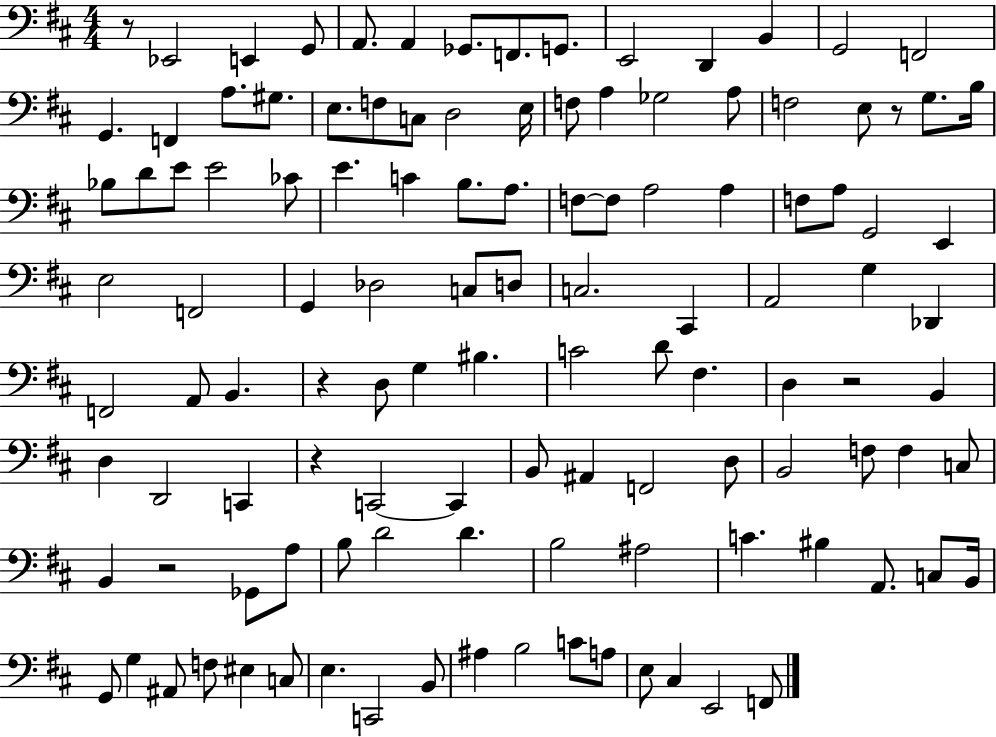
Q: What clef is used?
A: bass